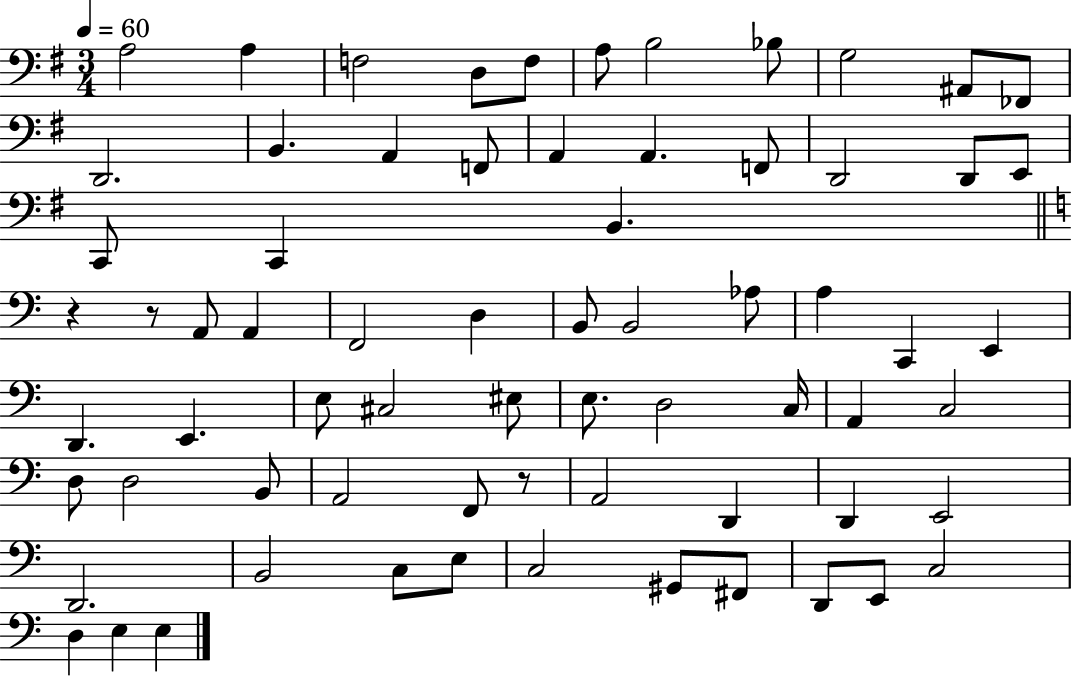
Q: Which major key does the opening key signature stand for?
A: G major